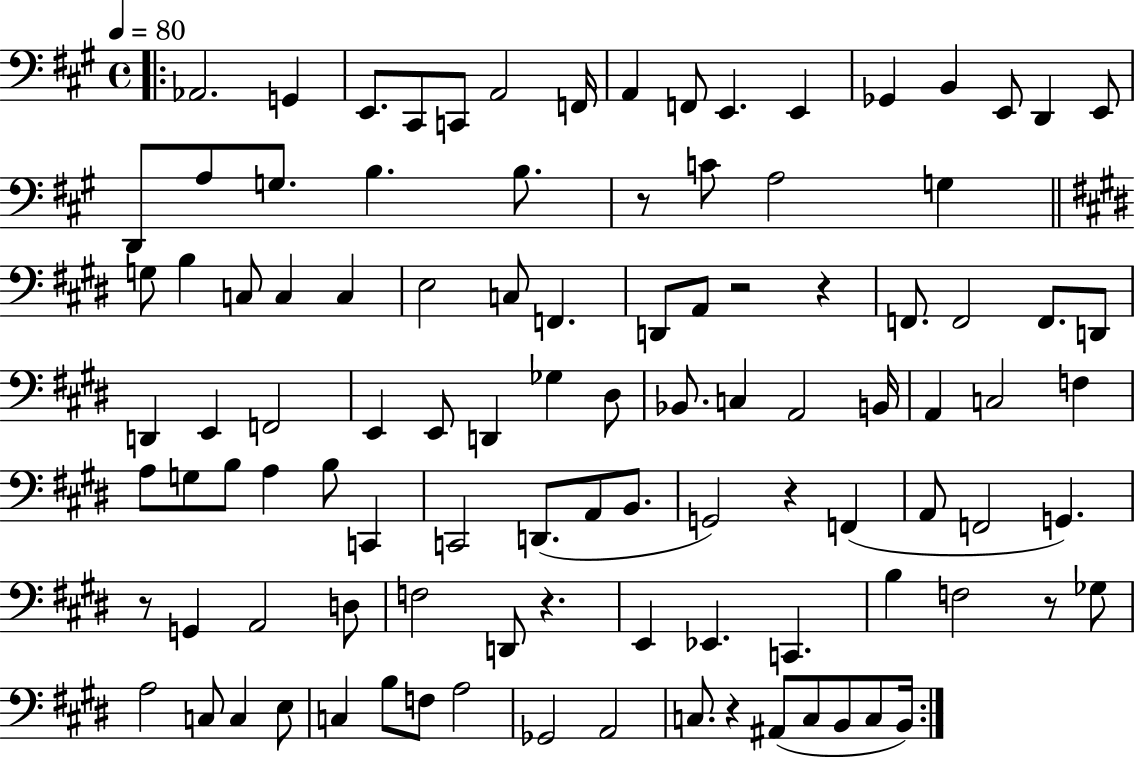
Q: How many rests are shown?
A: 8